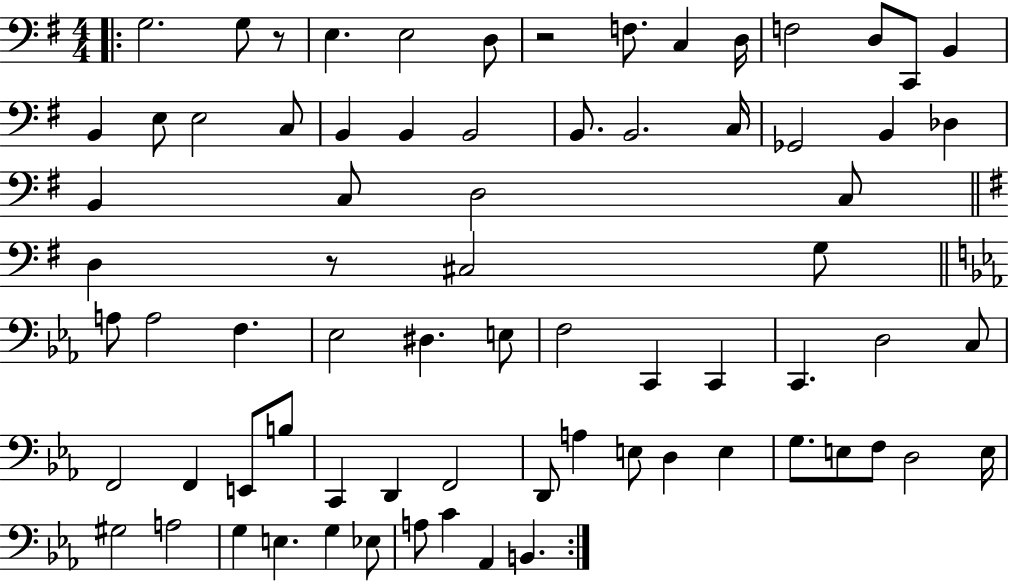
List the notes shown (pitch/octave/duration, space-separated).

G3/h. G3/e R/e E3/q. E3/h D3/e R/h F3/e. C3/q D3/s F3/h D3/e C2/e B2/q B2/q E3/e E3/h C3/e B2/q B2/q B2/h B2/e. B2/h. C3/s Gb2/h B2/q Db3/q B2/q C3/e D3/h C3/e D3/q R/e C#3/h G3/e A3/e A3/h F3/q. Eb3/h D#3/q. E3/e F3/h C2/q C2/q C2/q. D3/h C3/e F2/h F2/q E2/e B3/e C2/q D2/q F2/h D2/e A3/q E3/e D3/q E3/q G3/e. E3/e F3/e D3/h E3/s G#3/h A3/h G3/q E3/q. G3/q Eb3/e A3/e C4/q Ab2/q B2/q.